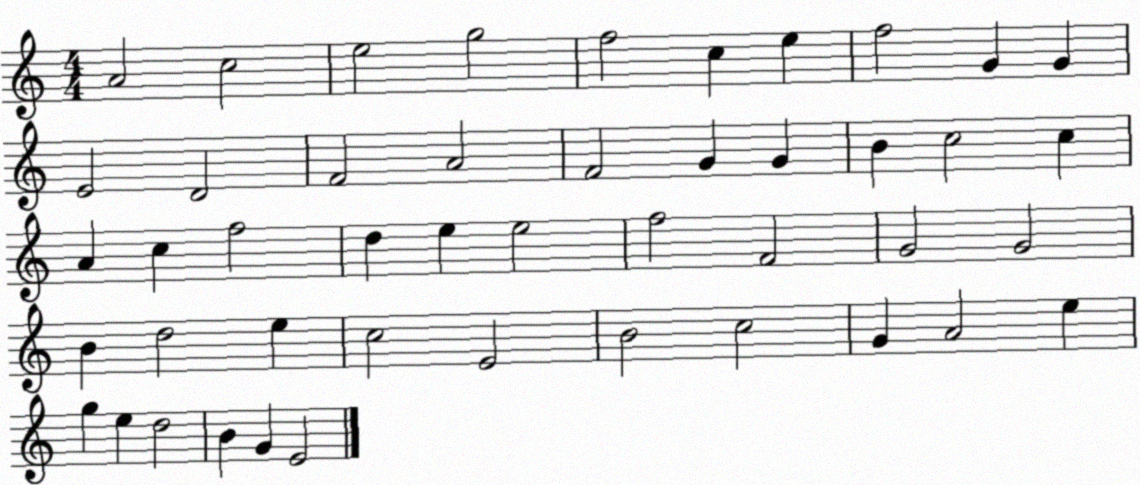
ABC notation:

X:1
T:
M:4/4
L:1/8
K:C
A4 c4 | e4 g4 | f4 c2 e2 | f4 G2 G2 |
E4 D4 | F4 A4 | F4 G2 G2 | B2 c4 c2 |
A2 c2 f4 | d2 e2 e4 | f4 F4 | G4 G4 |
B2 d4 e2 | c4 E4 | B4 c4 | G2 A4 e2 |
g2 e2 d4 | B2 G2 E4 |]